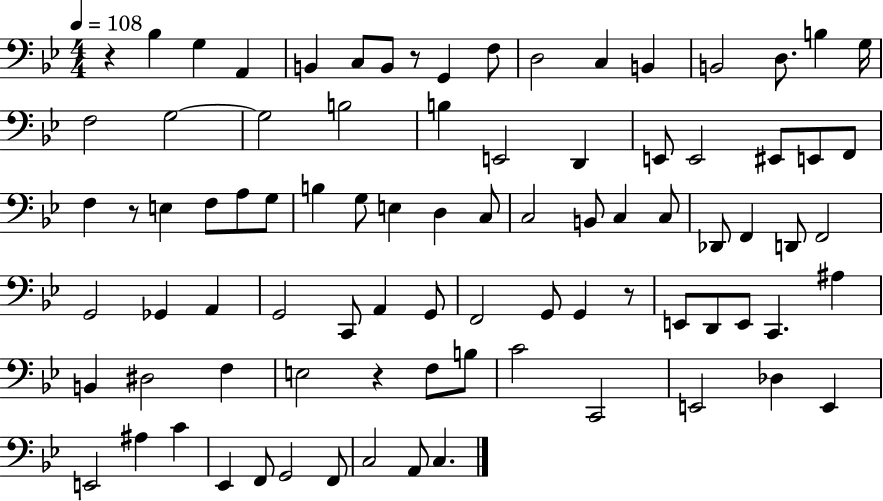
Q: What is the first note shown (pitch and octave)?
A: Bb3